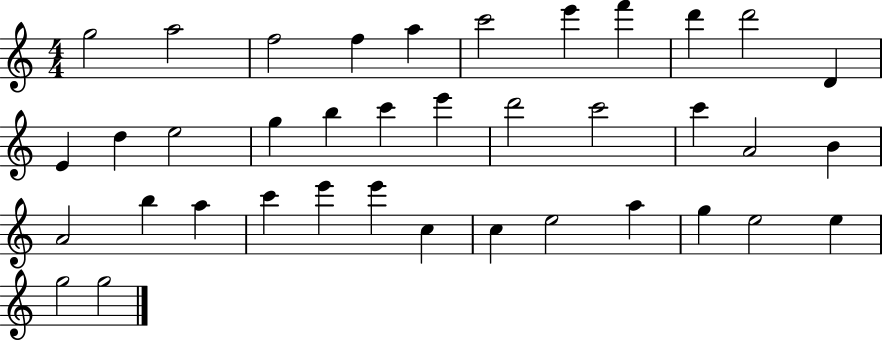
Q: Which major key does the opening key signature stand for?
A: C major